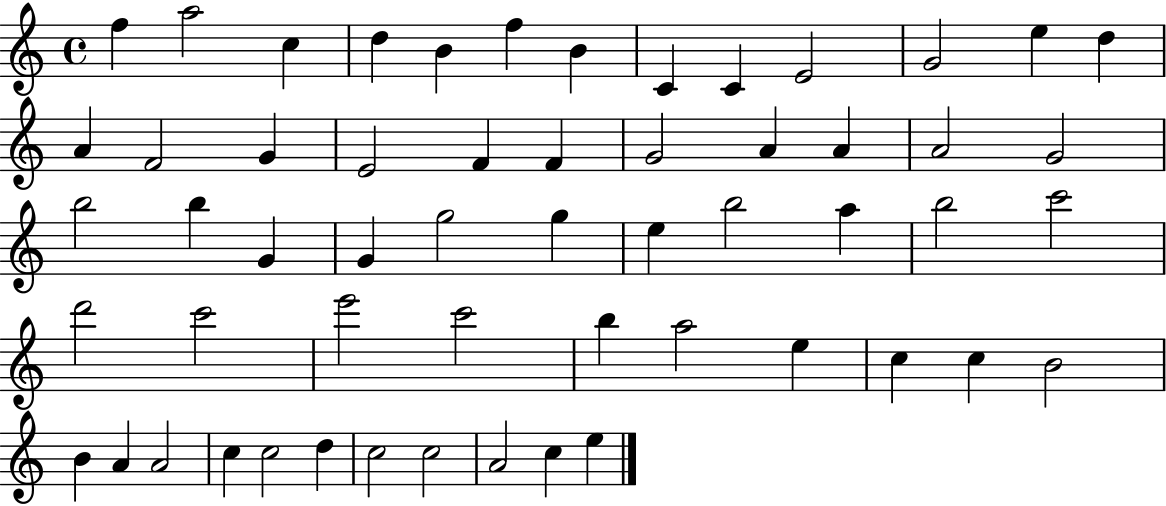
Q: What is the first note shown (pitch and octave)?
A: F5